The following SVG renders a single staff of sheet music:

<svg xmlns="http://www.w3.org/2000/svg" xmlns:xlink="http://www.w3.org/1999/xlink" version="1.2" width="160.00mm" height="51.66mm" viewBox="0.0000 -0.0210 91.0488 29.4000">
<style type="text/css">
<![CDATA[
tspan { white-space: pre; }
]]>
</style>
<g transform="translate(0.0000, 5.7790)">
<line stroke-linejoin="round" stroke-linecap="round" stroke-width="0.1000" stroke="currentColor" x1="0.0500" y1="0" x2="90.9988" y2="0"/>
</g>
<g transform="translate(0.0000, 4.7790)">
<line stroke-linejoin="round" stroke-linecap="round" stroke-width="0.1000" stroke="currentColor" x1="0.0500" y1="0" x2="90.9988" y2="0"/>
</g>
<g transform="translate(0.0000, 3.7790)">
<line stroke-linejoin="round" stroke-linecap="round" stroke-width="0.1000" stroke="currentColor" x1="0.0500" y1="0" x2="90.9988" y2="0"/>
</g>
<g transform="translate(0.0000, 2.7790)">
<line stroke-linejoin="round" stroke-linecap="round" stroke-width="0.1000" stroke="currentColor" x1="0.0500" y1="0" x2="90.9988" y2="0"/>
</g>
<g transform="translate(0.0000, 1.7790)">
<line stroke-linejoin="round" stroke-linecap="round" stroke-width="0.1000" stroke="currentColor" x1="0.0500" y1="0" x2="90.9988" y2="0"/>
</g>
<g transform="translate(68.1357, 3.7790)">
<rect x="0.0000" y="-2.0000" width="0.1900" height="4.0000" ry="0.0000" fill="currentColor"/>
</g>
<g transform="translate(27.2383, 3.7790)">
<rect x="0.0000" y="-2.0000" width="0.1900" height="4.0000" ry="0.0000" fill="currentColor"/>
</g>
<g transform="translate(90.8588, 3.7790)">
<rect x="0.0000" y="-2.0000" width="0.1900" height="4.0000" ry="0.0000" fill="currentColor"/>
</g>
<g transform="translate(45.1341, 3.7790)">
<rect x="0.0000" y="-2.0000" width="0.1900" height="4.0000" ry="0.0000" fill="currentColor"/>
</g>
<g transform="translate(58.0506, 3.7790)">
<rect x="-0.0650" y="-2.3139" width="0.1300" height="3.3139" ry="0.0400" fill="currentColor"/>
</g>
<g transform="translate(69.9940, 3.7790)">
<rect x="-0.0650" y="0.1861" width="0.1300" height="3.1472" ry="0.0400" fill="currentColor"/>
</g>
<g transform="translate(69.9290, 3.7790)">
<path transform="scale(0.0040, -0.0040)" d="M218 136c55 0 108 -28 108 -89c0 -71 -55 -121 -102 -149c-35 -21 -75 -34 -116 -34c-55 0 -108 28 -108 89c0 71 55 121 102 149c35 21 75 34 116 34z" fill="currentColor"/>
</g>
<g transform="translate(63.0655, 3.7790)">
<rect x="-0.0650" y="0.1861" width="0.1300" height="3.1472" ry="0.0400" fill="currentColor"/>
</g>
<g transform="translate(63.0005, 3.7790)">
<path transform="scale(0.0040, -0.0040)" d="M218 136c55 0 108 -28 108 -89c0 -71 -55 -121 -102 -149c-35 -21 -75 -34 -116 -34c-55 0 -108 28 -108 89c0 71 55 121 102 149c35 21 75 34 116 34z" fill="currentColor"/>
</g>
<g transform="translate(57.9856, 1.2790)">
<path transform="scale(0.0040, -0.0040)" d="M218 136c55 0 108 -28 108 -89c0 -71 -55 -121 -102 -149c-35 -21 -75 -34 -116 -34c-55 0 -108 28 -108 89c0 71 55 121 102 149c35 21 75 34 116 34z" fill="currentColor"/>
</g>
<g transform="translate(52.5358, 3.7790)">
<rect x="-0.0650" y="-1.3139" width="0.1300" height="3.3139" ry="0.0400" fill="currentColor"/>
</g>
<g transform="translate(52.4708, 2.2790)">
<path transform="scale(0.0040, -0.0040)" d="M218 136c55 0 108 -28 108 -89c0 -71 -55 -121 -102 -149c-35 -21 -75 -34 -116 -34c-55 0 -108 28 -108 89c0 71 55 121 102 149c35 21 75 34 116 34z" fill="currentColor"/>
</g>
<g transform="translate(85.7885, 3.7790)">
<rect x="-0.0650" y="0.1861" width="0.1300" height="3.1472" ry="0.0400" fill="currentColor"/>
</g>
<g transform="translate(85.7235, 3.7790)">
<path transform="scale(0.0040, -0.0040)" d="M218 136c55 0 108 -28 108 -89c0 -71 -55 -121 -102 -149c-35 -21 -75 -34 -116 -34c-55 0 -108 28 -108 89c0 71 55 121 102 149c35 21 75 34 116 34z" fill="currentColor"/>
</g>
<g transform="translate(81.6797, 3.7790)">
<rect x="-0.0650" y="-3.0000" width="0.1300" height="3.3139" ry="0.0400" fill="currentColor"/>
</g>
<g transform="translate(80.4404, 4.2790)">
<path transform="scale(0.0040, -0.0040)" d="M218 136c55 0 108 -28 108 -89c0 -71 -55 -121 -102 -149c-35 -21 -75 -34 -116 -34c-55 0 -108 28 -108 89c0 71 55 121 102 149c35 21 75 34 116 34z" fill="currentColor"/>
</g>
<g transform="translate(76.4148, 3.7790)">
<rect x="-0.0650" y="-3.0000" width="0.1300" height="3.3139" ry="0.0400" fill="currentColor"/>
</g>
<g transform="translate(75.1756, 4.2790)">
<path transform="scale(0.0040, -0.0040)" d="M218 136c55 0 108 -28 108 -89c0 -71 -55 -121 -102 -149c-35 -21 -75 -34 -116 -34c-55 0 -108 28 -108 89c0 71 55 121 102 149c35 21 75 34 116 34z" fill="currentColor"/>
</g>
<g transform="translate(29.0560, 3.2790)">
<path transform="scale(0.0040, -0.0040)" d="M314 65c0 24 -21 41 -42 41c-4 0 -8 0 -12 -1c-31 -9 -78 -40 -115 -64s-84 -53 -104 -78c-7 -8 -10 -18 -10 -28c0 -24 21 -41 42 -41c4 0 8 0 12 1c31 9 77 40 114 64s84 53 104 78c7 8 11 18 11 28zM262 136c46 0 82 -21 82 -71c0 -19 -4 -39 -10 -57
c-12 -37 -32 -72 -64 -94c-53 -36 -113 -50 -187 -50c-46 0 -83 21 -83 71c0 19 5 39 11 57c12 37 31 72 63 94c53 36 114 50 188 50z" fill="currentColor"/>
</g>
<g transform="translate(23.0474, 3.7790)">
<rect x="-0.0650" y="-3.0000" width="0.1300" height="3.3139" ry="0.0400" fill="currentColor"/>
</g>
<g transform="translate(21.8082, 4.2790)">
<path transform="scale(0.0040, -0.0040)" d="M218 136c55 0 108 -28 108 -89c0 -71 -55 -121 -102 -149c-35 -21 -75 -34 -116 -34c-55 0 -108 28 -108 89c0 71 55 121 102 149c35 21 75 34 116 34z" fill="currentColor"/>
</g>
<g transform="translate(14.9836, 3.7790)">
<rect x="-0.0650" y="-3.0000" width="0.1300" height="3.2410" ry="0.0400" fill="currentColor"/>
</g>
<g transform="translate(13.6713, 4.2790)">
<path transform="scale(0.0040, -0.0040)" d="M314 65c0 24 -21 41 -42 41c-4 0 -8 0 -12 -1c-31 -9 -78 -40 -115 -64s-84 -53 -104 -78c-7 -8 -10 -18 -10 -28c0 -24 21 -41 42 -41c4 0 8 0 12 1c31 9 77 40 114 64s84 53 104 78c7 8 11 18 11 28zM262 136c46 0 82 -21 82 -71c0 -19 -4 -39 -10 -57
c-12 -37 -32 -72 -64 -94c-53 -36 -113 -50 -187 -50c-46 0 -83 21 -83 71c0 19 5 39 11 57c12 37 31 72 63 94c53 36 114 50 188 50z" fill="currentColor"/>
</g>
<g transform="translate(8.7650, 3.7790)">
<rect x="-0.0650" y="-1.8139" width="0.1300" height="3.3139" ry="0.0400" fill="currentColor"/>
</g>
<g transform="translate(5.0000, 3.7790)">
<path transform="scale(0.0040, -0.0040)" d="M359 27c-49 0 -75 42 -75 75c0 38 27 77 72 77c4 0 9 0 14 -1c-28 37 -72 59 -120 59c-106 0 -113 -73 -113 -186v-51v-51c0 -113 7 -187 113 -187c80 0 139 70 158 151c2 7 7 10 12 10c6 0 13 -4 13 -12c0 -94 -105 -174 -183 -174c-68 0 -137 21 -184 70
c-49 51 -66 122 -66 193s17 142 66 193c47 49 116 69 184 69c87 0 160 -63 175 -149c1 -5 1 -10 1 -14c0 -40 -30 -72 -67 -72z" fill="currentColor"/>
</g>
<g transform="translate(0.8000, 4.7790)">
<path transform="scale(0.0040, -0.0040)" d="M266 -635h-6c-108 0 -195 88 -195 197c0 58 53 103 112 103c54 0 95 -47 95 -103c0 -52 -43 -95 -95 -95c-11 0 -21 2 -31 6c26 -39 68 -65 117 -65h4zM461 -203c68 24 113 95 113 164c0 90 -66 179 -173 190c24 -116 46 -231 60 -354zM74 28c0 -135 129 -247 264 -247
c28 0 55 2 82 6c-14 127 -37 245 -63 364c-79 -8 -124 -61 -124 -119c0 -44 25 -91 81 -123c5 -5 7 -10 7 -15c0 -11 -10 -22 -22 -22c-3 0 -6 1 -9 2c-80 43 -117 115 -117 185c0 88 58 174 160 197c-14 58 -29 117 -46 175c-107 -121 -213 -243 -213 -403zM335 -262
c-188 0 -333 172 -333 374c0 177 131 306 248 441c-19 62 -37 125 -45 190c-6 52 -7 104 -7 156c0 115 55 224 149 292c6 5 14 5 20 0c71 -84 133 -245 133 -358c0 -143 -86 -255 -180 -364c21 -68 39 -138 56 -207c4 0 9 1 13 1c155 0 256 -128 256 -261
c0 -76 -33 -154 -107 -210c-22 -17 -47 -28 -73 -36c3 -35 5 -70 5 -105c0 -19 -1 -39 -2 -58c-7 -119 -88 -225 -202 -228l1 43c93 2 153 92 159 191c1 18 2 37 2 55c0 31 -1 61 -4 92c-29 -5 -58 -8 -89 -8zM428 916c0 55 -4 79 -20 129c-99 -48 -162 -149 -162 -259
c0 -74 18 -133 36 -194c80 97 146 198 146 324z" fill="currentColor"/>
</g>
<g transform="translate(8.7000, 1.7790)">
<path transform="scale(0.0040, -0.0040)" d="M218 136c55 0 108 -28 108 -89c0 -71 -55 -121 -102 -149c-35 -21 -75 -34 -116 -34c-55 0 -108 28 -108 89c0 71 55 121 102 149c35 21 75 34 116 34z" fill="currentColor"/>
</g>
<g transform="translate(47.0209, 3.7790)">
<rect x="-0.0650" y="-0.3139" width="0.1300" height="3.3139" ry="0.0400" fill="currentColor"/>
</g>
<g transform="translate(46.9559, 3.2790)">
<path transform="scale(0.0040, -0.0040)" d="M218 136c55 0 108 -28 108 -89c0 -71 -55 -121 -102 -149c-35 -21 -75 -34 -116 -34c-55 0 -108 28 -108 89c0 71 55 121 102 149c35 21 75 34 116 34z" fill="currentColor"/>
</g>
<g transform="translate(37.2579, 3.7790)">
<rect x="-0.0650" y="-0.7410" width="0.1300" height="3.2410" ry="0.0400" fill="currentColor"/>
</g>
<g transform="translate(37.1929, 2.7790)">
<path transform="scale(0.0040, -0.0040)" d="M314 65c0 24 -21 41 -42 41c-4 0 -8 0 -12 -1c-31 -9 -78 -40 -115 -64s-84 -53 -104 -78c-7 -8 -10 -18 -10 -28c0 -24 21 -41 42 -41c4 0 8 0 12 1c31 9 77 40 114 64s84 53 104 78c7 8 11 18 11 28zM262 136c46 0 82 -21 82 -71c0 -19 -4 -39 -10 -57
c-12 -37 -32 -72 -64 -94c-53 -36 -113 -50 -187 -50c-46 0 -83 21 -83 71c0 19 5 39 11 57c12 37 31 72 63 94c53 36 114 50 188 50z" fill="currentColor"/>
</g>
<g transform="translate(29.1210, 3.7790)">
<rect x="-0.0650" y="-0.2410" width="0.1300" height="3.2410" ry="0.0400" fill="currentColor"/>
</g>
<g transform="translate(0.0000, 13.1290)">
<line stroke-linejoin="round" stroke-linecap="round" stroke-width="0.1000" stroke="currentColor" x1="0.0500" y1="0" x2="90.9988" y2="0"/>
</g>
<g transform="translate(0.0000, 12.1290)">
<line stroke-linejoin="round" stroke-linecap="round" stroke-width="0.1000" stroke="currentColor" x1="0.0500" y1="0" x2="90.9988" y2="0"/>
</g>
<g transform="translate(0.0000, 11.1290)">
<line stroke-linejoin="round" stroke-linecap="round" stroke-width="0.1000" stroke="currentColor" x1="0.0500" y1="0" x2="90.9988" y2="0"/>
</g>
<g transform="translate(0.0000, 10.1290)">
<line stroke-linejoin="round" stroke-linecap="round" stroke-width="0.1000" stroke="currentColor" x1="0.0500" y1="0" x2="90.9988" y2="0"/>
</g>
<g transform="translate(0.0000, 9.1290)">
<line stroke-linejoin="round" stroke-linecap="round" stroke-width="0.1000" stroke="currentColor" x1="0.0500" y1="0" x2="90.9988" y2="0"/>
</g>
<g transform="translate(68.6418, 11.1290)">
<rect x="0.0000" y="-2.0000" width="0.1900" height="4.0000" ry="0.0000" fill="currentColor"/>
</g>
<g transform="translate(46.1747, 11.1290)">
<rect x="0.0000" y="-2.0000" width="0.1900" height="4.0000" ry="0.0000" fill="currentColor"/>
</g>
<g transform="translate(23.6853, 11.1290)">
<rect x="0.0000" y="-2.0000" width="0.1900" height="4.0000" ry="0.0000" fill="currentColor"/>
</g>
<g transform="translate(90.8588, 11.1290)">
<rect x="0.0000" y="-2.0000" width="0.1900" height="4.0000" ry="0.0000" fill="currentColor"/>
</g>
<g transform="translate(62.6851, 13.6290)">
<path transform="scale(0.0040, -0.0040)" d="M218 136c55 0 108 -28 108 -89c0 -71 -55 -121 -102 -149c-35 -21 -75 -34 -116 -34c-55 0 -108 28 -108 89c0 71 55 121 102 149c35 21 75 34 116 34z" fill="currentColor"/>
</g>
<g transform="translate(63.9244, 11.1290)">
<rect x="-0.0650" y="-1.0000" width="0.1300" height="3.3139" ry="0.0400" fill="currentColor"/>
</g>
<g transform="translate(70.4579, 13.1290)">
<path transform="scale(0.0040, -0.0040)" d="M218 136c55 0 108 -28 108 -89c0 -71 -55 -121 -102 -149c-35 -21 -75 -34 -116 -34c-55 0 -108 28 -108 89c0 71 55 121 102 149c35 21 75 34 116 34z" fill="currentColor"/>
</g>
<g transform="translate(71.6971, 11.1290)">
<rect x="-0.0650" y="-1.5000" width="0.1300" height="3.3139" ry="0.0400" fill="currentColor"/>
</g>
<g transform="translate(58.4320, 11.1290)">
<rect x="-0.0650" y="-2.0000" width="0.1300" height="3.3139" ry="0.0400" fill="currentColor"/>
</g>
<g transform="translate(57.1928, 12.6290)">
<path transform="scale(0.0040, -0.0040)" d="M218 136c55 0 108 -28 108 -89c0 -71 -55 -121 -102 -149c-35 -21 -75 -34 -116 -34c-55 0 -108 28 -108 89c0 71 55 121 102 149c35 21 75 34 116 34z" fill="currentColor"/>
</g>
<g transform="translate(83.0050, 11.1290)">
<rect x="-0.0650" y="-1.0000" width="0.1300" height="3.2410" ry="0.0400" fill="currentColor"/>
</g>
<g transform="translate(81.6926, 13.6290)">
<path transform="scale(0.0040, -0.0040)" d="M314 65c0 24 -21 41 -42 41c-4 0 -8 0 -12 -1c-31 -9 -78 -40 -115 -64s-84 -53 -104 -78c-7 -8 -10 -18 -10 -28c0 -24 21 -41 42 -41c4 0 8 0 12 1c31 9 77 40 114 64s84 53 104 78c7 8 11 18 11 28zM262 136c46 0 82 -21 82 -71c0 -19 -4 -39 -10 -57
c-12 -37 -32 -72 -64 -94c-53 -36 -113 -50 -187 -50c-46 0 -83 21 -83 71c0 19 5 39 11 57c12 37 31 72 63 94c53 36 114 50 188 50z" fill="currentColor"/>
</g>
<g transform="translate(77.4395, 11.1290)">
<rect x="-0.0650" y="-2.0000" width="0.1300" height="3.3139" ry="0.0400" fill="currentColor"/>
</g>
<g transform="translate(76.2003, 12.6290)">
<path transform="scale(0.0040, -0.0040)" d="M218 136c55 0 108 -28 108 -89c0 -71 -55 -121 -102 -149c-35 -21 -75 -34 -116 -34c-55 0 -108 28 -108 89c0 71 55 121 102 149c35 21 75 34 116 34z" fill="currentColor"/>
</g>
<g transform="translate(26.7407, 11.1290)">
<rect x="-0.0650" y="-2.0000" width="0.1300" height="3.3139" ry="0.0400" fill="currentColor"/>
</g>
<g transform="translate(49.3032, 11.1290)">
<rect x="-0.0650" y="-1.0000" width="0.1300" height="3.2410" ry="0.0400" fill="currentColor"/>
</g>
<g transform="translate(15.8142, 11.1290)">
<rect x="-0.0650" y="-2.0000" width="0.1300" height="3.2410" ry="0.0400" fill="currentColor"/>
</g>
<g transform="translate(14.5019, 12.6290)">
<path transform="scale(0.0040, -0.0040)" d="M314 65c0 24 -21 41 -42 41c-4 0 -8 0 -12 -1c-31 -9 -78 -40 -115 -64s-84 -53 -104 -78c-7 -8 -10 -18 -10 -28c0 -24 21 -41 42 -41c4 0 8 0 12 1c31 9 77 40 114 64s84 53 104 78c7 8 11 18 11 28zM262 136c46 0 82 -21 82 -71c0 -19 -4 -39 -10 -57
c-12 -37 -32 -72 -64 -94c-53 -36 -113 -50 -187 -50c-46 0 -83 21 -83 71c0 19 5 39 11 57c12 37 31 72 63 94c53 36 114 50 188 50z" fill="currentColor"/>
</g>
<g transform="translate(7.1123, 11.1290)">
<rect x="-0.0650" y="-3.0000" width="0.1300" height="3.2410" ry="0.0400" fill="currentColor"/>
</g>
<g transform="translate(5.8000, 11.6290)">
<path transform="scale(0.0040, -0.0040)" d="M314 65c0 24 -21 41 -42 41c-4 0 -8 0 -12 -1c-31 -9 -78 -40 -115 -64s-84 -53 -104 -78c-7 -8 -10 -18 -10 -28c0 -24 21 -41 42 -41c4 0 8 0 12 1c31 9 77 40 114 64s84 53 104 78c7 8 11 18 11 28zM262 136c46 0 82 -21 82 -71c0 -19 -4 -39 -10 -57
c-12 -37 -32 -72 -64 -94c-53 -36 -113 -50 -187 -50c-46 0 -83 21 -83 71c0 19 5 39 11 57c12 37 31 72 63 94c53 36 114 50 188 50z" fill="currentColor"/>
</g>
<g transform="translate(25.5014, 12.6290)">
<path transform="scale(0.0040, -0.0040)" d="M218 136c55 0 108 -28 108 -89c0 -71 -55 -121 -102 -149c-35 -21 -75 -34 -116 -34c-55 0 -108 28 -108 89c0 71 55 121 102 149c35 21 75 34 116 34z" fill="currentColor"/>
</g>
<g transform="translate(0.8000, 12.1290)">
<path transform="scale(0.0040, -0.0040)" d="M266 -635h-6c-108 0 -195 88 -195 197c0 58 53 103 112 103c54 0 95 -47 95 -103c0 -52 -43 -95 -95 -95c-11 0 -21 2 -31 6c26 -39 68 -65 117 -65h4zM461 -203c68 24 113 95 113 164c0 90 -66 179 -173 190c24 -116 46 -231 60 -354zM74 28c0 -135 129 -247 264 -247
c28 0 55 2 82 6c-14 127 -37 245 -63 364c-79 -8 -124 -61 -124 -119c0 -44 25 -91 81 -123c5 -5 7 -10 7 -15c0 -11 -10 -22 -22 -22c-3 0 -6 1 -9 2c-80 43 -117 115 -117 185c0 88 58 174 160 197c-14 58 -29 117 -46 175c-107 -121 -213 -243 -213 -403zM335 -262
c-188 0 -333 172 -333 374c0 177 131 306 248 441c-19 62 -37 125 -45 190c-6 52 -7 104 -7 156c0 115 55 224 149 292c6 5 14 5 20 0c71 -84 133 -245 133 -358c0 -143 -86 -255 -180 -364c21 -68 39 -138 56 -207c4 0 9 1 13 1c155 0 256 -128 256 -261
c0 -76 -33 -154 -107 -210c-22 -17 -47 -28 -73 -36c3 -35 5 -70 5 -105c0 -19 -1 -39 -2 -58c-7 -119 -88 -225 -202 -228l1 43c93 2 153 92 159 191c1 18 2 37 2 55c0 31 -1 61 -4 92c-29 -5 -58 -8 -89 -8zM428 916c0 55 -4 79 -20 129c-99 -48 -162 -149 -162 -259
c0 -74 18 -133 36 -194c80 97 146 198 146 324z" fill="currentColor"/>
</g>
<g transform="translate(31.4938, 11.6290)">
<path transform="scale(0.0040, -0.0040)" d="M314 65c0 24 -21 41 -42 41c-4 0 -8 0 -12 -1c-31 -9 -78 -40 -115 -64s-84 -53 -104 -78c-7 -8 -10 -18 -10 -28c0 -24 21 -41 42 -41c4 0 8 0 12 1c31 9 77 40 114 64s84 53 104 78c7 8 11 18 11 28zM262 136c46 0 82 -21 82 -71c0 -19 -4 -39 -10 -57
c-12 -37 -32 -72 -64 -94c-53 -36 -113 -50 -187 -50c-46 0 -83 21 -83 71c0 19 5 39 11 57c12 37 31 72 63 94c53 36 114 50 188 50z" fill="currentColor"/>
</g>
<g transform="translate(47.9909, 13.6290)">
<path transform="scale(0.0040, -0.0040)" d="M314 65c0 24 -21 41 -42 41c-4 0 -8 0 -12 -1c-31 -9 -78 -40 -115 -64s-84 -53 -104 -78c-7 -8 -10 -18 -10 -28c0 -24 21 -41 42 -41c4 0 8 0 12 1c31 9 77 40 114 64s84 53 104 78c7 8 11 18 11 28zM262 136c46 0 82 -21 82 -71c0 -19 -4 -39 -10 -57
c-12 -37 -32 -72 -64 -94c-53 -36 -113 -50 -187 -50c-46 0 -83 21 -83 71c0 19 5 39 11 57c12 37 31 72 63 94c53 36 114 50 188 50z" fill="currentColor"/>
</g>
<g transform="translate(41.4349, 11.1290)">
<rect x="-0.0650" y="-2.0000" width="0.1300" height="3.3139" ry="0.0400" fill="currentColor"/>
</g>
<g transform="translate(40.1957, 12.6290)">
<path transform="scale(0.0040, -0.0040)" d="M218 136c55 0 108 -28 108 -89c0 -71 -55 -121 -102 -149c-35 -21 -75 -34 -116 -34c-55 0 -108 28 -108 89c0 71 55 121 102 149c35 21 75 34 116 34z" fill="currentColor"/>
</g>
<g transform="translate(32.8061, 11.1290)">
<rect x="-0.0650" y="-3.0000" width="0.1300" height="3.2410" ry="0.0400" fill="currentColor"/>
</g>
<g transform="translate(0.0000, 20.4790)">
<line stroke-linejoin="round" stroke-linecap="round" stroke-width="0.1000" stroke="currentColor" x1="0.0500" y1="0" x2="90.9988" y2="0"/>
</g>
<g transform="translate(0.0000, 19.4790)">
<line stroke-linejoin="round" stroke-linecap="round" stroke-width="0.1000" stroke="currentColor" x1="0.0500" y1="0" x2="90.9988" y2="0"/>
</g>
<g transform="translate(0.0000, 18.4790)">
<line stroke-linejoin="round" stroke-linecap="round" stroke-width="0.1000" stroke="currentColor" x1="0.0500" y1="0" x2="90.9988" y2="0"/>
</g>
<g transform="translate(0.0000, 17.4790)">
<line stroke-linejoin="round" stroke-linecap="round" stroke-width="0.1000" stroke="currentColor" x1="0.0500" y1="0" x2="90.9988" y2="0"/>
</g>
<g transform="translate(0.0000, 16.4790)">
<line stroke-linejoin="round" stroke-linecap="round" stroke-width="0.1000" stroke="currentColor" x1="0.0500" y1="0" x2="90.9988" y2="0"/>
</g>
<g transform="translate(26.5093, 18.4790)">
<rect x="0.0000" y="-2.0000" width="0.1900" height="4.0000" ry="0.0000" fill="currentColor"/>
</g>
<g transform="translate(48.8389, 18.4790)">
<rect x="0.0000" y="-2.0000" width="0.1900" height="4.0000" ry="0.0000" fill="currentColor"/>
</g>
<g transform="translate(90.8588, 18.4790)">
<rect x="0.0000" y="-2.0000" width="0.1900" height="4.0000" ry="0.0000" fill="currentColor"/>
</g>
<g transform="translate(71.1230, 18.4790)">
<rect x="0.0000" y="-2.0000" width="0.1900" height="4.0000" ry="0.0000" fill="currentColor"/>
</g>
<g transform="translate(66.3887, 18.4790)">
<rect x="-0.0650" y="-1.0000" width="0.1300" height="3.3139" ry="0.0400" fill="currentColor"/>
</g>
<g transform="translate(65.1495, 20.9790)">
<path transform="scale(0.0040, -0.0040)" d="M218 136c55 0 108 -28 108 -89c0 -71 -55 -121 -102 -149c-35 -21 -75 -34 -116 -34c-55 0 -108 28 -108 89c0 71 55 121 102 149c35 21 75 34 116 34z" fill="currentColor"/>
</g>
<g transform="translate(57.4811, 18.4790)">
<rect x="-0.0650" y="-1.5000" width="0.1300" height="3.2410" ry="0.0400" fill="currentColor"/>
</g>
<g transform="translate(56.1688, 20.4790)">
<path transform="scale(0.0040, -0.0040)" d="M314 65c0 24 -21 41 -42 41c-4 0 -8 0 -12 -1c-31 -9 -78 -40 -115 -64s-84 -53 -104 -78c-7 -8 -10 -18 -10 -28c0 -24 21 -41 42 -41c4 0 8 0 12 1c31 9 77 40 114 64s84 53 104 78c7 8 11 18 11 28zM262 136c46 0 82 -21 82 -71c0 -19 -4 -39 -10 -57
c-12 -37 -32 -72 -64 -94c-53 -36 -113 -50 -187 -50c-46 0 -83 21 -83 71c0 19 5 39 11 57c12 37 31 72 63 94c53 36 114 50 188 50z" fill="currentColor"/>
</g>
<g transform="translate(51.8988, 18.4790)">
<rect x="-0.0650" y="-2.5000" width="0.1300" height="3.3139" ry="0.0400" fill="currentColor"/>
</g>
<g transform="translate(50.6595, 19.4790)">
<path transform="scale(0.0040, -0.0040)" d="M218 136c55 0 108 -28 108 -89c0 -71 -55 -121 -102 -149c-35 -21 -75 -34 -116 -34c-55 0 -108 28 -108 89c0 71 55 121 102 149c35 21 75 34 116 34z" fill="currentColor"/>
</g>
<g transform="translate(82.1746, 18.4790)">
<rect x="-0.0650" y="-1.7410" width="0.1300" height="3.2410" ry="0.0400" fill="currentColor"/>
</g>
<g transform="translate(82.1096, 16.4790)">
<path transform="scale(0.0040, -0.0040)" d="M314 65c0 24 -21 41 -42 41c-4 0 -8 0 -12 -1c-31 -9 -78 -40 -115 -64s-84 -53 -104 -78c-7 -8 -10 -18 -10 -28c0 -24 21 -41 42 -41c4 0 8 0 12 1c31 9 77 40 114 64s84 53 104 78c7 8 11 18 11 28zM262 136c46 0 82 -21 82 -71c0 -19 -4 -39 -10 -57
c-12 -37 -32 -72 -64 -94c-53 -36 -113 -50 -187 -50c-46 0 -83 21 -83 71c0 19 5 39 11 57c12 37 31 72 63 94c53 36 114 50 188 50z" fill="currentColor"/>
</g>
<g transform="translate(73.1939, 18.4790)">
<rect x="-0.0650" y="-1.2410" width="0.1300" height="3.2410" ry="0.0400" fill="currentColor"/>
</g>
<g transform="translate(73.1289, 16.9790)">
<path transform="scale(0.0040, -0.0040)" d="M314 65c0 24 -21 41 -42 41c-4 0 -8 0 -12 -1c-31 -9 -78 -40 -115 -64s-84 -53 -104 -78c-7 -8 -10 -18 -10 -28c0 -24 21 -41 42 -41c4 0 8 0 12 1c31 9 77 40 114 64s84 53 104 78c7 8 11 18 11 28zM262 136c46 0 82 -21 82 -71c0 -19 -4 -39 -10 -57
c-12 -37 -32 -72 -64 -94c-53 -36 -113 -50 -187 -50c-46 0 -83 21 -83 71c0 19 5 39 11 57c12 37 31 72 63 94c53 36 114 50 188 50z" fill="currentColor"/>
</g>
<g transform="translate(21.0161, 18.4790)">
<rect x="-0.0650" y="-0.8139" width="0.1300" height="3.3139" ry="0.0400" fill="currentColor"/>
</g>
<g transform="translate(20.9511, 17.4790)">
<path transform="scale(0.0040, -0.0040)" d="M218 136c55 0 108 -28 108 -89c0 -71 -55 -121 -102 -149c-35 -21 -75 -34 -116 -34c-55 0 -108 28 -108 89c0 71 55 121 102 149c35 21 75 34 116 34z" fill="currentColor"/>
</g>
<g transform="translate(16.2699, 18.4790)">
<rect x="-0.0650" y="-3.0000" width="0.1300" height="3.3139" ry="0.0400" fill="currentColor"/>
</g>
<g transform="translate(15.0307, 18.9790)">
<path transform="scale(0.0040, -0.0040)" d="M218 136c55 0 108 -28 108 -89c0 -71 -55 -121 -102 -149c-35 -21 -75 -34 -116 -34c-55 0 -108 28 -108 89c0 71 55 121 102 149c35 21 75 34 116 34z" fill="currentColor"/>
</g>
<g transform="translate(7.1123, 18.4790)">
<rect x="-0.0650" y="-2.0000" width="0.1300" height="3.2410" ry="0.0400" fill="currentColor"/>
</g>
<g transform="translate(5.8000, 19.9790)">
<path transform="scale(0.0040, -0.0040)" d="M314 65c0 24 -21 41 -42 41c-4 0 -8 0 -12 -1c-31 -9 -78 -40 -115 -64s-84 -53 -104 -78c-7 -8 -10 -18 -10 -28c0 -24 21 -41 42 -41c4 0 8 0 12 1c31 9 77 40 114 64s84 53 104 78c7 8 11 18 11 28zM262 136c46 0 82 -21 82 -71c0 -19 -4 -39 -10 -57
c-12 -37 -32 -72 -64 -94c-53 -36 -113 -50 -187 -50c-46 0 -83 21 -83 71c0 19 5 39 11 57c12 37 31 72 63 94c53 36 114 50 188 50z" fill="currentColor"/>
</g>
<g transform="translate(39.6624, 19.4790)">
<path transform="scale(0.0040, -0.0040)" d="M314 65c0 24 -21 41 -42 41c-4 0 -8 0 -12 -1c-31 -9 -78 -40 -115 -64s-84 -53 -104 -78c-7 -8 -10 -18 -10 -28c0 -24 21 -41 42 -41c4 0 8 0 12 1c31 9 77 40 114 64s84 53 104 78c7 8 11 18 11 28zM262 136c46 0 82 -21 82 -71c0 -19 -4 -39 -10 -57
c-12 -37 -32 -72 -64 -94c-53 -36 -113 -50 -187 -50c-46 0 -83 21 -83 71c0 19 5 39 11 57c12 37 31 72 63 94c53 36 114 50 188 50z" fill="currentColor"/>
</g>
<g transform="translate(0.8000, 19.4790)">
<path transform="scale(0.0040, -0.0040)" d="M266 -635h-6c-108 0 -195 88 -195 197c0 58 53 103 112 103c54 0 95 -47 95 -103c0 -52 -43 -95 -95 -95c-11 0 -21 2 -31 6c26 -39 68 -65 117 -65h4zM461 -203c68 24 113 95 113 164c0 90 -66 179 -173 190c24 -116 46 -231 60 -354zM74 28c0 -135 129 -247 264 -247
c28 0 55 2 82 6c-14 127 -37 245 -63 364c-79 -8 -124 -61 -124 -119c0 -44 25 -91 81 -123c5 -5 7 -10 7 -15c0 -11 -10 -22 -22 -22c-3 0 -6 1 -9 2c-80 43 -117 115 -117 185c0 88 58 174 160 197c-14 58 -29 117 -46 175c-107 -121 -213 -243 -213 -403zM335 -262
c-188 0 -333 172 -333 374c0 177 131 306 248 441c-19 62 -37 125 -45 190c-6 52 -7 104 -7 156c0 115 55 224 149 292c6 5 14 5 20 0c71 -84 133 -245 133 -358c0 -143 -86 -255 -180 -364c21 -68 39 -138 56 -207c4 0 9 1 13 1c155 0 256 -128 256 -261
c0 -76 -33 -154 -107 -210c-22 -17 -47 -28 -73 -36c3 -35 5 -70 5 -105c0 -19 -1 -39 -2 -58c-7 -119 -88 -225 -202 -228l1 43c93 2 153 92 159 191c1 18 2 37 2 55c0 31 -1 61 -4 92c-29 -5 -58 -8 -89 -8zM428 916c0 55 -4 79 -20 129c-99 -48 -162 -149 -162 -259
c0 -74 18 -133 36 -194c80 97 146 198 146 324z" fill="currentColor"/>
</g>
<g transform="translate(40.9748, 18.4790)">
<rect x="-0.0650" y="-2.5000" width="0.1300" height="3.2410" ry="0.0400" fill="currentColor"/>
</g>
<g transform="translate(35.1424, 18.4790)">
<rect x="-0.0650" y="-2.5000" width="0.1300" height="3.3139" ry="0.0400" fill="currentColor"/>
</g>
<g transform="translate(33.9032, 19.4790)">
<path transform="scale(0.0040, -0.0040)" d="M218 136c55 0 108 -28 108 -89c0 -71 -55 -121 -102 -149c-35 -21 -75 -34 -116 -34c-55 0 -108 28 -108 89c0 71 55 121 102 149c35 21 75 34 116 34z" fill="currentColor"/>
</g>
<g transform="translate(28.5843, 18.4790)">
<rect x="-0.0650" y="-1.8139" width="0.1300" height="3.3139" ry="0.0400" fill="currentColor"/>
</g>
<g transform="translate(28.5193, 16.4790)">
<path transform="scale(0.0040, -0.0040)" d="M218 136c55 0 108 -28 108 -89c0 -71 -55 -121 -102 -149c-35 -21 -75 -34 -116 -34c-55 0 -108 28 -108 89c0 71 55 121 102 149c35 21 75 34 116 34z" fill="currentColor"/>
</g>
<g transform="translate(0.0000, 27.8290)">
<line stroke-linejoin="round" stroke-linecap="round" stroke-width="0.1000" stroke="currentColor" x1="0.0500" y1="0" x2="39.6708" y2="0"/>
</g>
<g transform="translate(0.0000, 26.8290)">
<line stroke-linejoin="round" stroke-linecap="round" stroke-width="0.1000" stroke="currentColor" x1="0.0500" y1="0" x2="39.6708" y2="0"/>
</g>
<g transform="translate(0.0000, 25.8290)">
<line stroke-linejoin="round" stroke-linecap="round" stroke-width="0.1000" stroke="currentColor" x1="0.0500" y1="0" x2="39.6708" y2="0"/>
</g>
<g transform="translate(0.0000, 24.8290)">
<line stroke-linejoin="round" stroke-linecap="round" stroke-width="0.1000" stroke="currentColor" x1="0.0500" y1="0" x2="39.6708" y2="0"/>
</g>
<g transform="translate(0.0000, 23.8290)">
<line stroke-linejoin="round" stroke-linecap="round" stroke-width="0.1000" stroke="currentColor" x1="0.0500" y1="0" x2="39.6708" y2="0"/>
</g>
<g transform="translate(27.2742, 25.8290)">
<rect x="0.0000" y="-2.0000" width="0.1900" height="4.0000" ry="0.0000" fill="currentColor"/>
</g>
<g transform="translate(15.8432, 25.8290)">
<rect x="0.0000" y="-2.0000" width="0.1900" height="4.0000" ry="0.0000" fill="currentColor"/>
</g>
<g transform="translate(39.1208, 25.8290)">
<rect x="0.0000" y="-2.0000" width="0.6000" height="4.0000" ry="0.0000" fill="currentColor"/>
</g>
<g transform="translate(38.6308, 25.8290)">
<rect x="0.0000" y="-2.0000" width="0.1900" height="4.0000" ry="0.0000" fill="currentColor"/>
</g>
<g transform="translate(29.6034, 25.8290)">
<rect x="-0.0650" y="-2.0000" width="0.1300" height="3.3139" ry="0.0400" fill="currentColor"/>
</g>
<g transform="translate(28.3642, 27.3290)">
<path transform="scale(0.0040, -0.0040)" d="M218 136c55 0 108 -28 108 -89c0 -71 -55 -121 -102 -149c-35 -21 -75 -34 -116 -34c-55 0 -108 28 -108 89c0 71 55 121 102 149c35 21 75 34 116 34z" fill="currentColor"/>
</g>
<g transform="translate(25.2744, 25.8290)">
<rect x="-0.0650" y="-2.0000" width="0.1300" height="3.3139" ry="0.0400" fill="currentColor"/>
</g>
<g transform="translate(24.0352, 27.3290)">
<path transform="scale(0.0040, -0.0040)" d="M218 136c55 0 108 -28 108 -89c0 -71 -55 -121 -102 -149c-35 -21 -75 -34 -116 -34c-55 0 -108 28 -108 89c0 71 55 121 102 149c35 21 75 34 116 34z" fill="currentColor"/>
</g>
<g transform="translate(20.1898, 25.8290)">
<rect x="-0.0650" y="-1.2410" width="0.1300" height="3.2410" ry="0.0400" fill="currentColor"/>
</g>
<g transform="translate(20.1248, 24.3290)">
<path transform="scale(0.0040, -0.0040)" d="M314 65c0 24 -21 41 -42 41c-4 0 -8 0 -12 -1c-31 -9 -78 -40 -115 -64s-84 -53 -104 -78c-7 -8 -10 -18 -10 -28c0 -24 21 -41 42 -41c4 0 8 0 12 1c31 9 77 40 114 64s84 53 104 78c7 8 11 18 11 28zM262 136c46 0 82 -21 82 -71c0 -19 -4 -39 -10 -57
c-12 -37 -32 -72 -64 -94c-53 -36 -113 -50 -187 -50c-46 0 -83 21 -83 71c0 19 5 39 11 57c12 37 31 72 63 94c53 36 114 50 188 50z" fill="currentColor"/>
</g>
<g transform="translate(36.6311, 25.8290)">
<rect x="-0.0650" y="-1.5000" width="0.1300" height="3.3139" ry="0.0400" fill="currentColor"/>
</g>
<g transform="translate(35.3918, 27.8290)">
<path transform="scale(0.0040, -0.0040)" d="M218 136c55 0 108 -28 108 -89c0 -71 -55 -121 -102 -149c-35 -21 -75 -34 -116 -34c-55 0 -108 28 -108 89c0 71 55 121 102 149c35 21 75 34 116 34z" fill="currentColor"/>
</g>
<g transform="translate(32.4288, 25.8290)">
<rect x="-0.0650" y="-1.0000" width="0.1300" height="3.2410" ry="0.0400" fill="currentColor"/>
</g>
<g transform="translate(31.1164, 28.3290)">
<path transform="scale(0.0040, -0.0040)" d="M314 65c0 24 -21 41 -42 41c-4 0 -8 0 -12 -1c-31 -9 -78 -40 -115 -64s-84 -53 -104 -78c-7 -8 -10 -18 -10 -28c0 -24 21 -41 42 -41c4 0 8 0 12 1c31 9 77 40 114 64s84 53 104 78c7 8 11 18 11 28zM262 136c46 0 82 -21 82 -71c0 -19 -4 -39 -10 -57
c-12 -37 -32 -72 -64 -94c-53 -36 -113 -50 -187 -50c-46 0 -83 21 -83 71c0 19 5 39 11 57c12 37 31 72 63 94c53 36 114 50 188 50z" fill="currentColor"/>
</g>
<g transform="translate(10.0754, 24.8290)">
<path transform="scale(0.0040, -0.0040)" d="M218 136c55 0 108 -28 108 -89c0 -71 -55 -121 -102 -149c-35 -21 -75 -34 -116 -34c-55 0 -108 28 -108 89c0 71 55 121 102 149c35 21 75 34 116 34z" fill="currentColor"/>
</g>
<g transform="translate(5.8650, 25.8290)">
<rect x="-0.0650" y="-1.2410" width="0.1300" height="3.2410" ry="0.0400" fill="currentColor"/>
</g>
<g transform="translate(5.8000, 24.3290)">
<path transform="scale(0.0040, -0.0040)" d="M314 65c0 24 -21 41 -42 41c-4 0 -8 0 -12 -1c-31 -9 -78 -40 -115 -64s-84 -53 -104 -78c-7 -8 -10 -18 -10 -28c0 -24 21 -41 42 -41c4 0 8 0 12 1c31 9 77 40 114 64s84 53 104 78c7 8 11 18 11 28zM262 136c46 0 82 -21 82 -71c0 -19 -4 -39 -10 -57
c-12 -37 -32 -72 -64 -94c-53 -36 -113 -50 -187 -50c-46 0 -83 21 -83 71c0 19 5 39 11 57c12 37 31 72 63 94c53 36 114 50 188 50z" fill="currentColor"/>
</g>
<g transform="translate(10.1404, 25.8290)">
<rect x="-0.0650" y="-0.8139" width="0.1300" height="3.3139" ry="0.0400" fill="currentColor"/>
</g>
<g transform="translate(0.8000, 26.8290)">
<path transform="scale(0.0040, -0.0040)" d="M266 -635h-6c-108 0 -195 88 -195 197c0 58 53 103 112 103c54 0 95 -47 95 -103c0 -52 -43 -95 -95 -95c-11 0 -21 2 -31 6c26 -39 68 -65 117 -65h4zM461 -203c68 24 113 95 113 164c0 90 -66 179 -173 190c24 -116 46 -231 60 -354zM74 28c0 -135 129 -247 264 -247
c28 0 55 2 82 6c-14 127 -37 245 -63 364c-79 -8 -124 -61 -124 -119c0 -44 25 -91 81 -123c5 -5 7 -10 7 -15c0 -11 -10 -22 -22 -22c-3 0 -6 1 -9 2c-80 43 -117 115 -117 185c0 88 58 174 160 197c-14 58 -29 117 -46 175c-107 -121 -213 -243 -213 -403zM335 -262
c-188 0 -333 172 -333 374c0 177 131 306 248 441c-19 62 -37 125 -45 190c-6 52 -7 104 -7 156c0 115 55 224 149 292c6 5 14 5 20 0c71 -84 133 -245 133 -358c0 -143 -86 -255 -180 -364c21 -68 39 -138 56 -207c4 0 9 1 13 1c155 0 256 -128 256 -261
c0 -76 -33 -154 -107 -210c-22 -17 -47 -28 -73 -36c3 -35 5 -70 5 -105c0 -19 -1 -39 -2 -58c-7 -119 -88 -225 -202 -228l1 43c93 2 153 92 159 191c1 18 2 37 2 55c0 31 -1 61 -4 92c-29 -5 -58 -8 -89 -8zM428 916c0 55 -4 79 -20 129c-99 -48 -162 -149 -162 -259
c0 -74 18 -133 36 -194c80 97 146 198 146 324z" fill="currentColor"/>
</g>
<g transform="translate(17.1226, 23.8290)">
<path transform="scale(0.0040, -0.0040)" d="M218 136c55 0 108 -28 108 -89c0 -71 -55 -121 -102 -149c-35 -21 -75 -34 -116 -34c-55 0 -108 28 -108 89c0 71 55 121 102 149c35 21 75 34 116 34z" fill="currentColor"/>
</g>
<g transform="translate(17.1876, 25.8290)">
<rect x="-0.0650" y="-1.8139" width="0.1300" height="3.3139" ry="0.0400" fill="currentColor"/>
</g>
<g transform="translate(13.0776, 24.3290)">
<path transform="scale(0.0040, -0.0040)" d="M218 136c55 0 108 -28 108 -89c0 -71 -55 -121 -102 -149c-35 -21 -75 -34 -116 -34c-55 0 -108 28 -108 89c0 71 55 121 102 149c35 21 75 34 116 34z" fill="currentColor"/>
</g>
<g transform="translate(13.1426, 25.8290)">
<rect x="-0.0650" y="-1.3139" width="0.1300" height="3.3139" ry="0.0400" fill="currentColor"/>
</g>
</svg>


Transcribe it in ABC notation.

X:1
T:
M:C
L:1/8
K:C
f2 A4 A2 | c4 d4 | c2 e2 g2 B2 | B2 A2 A2 B2 |
A4 F4 | F2 A4 F2 | D4 F2 D2 | E2 F2 D4 |
F4 A2 d2 | f2 G2 G4 | G2 E4 D2 | e4 f4 |
e4 d2 e2 | f2 e4 F2 | F2 D4 E2 |]